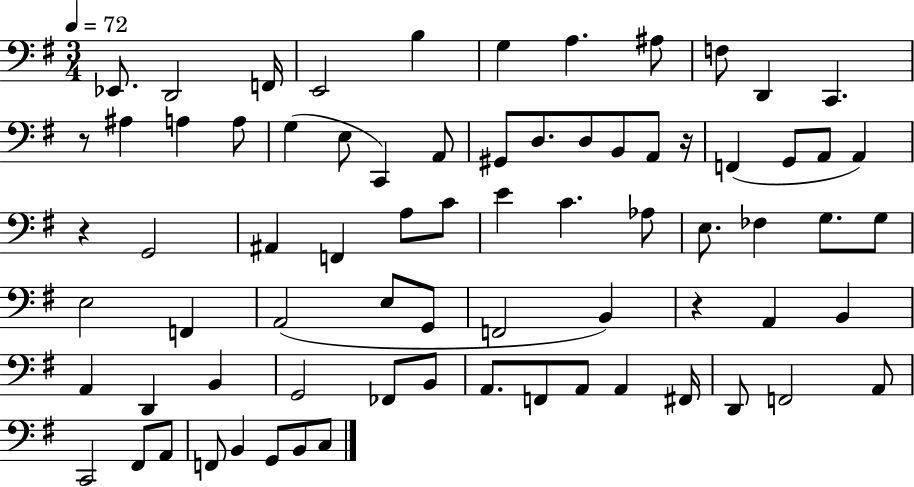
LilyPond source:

{
  \clef bass
  \numericTimeSignature
  \time 3/4
  \key g \major
  \tempo 4 = 72
  ees,8. d,2 f,16 | e,2 b4 | g4 a4. ais8 | f8 d,4 c,4. | \break r8 ais4 a4 a8 | g4( e8 c,4) a,8 | gis,8 d8. d8 b,8 a,8 r16 | f,4( g,8 a,8 a,4) | \break r4 g,2 | ais,4 f,4 a8 c'8 | e'4 c'4. aes8 | e8. fes4 g8. g8 | \break e2 f,4 | a,2( e8 g,8 | f,2 b,4) | r4 a,4 b,4 | \break a,4 d,4 b,4 | g,2 fes,8 b,8 | a,8. f,8 a,8 a,4 fis,16 | d,8 f,2 a,8 | \break c,2 fis,8 a,8 | f,8 b,4 g,8 b,8 c8 | \bar "|."
}